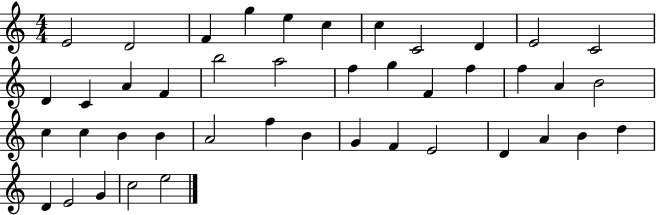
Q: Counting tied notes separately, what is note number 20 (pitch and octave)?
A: F4